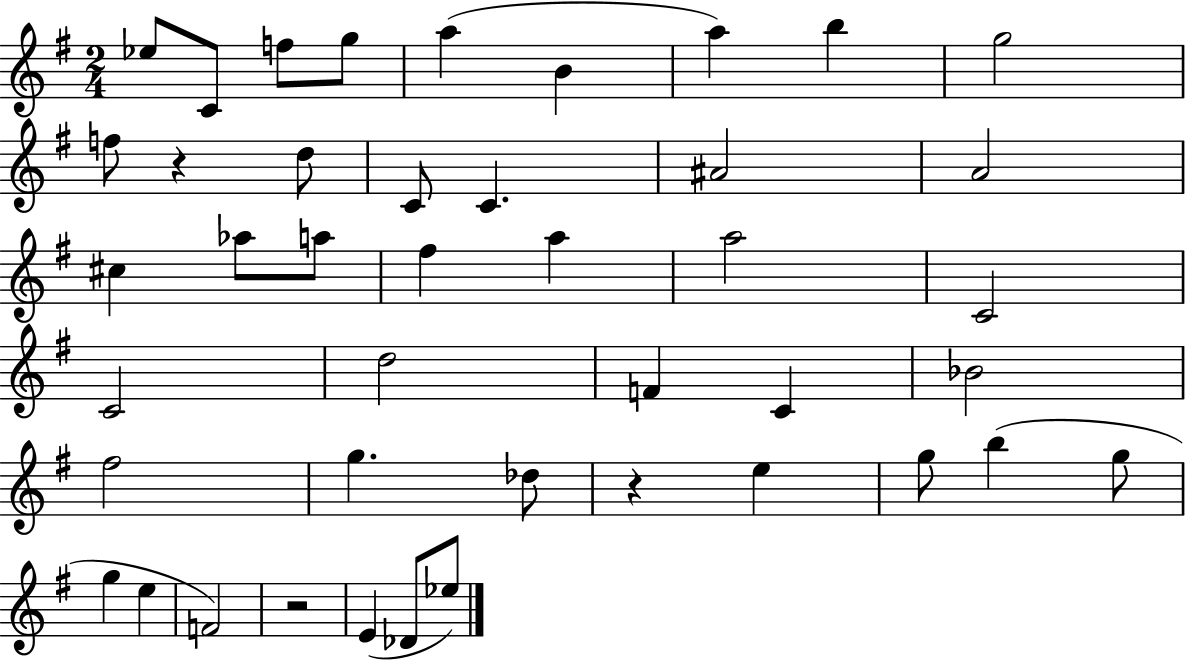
{
  \clef treble
  \numericTimeSignature
  \time 2/4
  \key g \major
  ees''8 c'8 f''8 g''8 | a''4( b'4 | a''4) b''4 | g''2 | \break f''8 r4 d''8 | c'8 c'4. | ais'2 | a'2 | \break cis''4 aes''8 a''8 | fis''4 a''4 | a''2 | c'2 | \break c'2 | d''2 | f'4 c'4 | bes'2 | \break fis''2 | g''4. des''8 | r4 e''4 | g''8 b''4( g''8 | \break g''4 e''4 | f'2) | r2 | e'4( des'8 ees''8) | \break \bar "|."
}